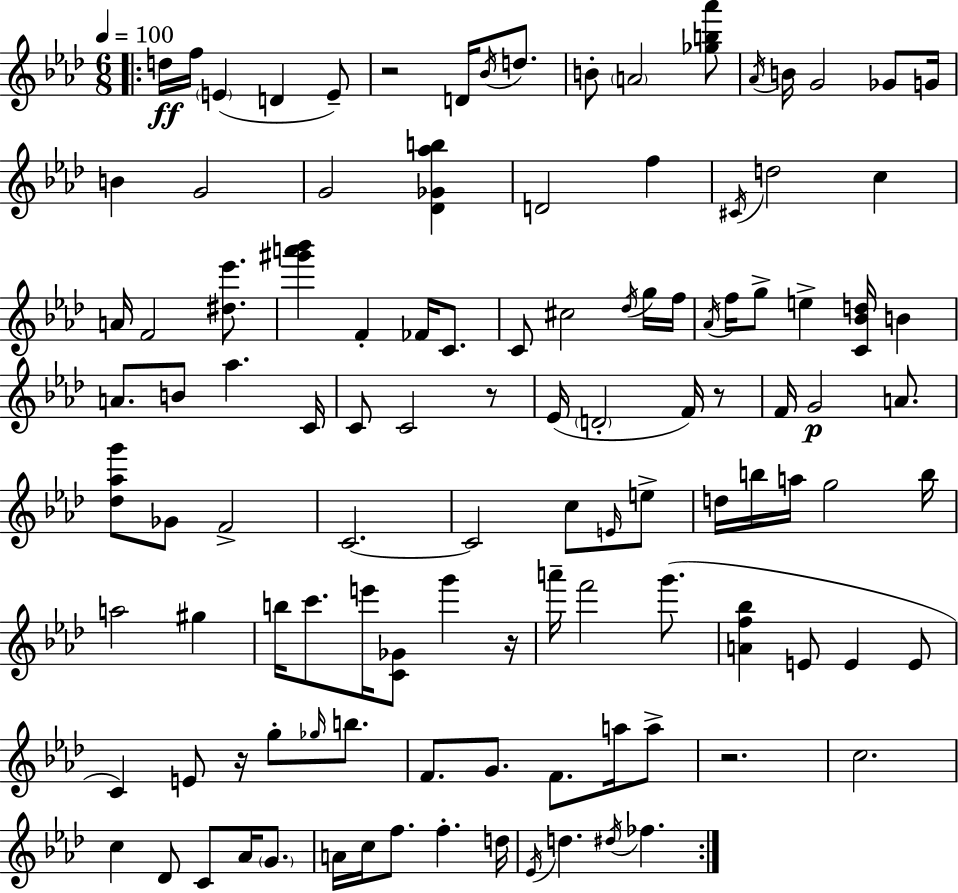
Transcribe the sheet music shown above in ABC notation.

X:1
T:
M:6/8
L:1/8
Q:1/4=100
K:Fm
|: !ff!=d/2 f/2 (=E2 =D2 !tenuto!=E) | z4 =D/2 {/B/2} =d3/2 | .=B =A4 [_g=b_a'] | {/A/2} =B/2 G4 _G =G/2 |
=B2 G4 | G4 [D_Ga=b]2 | =D4 f2 | {/^C/2} =d4 =c2 |
=A/2 F4 [^de']3/2 | [^g'=a'b']2 .F2 _F/2 C3/2 | C ^c4 {/d/2} g/2 f/2 | {/A/2} f/2 !accent!g !accent!=e2 [CB=d]/2 =B2 |
=A3/2 =B _a3 C/2 | C C4 z | (E/2 .=D4 F/2) z | F/2 !p!G4 =A3/2 |
[dag'] _G !accent!F4 | C6- | C4 c {=E/2} !accent!=e | =d/2 =b/2 =a/2 g4 =b/2 |
=a4 ^g2 | =b/2 c'3/2 =e'/2 [C_G] =g'2 z/2 | !tenuto!=a'/2 f'4 (g'3/2 | [=Afb]2 =E =E2 =E |
C2) =E z/2 .g {_g/2} =b3/2 | F3/2 G3/2 F3/2 =a/2 !accent!=a | z6 | c6 |
c2 D C A/2 G3/2 | =A/2 c/2 f3/2 .f3 =d/2 | {/E/2} =d3 {/^d/2} _f3 :|